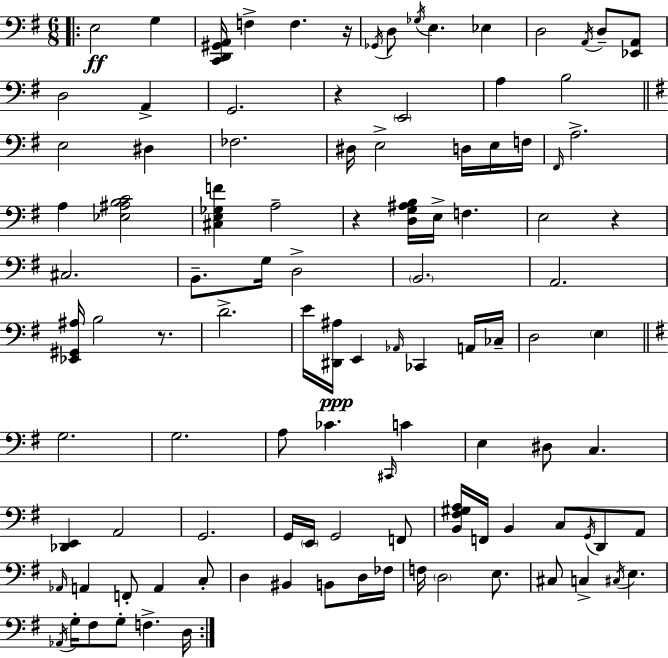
{
  \clef bass
  \numericTimeSignature
  \time 6/8
  \key g \major
  \repeat volta 2 { \bar ".|:" e2\ff g4 | <c, d, gis, a,>16 f4-> f4. r16 | \acciaccatura { ges,16 } d8 \acciaccatura { ges16 } e4. ees4 | d2 \acciaccatura { a,16 } d8-- <ees, a,>8 | \break d2 a,4-> | g,2. | r4 \parenthesize e,2 | a4 b2 | \break \bar "||" \break \key e \minor e2 dis4 | fes2. | dis16 e2-> d16 e16 f16 | \grace { fis,16 } a2.-> | \break a4 <ees ais b c'>2 | <cis e ges f'>4 a2-- | r4 <d g ais b>16 e16-> f4. | e2 r4 | \break cis2. | b,8.-- g16 d2-> | \parenthesize b,2. | a,2. | \break <ees, gis, ais>16 b2 r8. | d'2.-> | e'16 <dis, ais>16\ppp e,4 \grace { aes,16 } ces,4 a,16 ces16-- | d2 \parenthesize e4 | \break \bar "||" \break \key e \minor g2. | g2. | a8 ces'4. \grace { cis,16 } c'4 | e4 dis8 c4. | \break <des, e,>4 a,2 | g,2. | g,16 \parenthesize e,16 g,2 f,8 | <b, fis gis a>16 f,16 b,4 c8 \acciaccatura { g,16 } d,8 a,8 | \break \grace { aes,16 } a,4 f,8-. a,4 c8-. | d4 bis,4 b,8 d16 fes16 | f16 \parenthesize d2 e8. | cis8 c4-> \acciaccatura { cis16 } e4. | \break \acciaccatura { aes,16 } g16-. fis8 g8-. f4.-> d16 | }
}